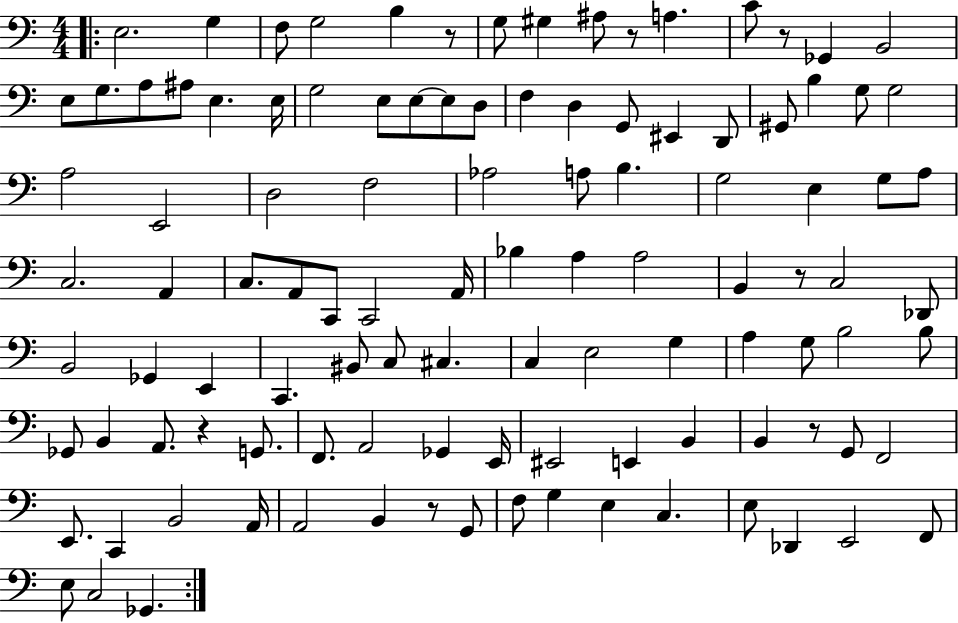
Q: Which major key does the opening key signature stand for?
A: C major